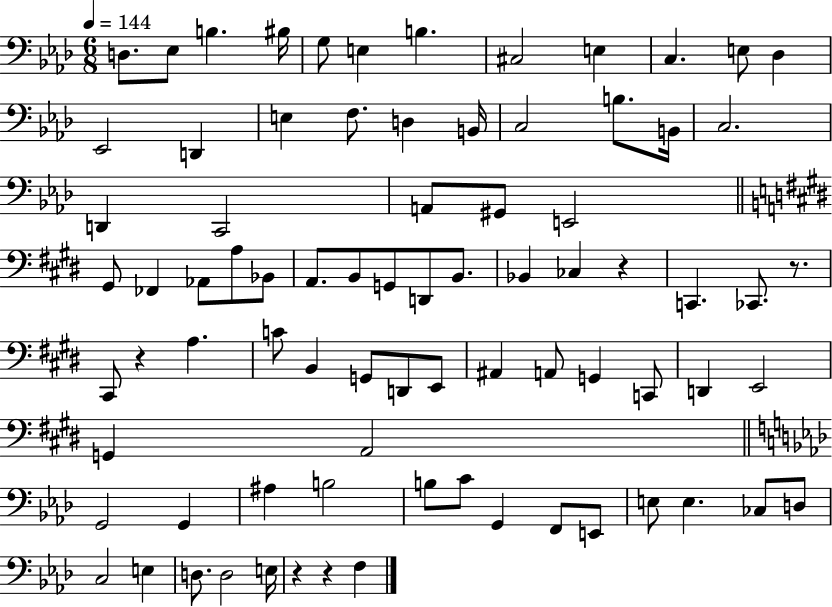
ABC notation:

X:1
T:
M:6/8
L:1/8
Q:1/4=144
K:Ab clef=bass
=D,3/2 E, =B,3 ^B,/2 | G, =E,2 =B,3 | ^C,4 =E,2 | C,3 =E, D,2 |
E,,4 =D,,2 | =E,2 F,3/2 =D,2 =B,,/2 | C,4 =B,3/2 =B,,/2 | C,6 |
=D,,2 C,,4 | =A,, ^G,, =E,,4 ||
K:E clef=bass
G,, _F,,2 _A,, =A, _B,, | A,,3/2 B,, =G,, =D,, B,,3/2 | _B,,2 _C,2 z2 | =C,,3 _C,,3/2 z3/2 |
C,, z2 A,3 | =C B,,2 =G,, =D,, E,, | ^A,,2 =A,, =G,,2 =C,, | =D,,2 E,,4 |
=G,,2 A,,4 ||
K:Ab clef=bass
G,,4 G,,2 | ^A,2 =B,4 | =B, C G,,2 F,, =E,, | =E, =E,3 _C, =D, |
C,4 =E,2 | =D,3/2 =D,4 =E,/2 | z2 z2 F,2 |]